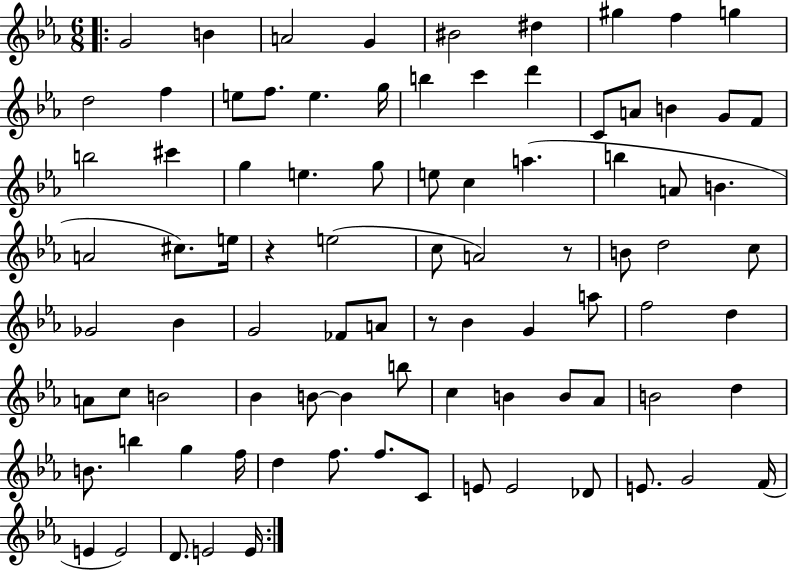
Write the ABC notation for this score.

X:1
T:
M:6/8
L:1/8
K:Eb
|: G4 =B2 | =A4 G2 | ^B4 ^d2 | ^g2 f2 =g2 |
d4 f2 | =e f3/2 =e3 g/2 | =b2 c'2 d'2 | C =A =B2 G F |
=b4 ^c'2 | g2 =e3 g | =e c2 (=a3 | =b2 =A =B3 |
=A4 ^c3/2) =e/2 | z2 (=e4 | c =A4) z | =B d4 c |
_G4 B2 | G4 _F =A | z B2 G2 =a | f4 d2 |
=A c =B4 | B2 =B- =B2 =b | c2 =B2 =B A | =B4 d2 |
=B3/2 =b2 g2 f/2 | d2 f3/2 f3/2 C | =E =E4 _D | =E3/2 G4 (F/2 |
=E2 =E4) | D3/2 =E4 =E/2 :|